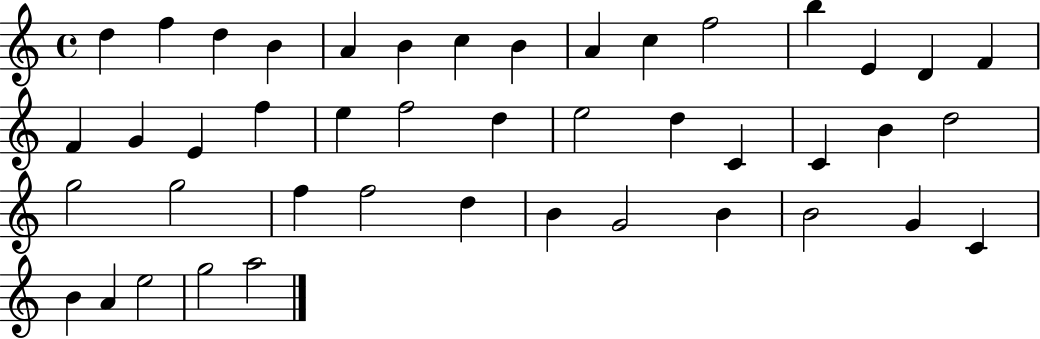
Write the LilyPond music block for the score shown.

{
  \clef treble
  \time 4/4
  \defaultTimeSignature
  \key c \major
  d''4 f''4 d''4 b'4 | a'4 b'4 c''4 b'4 | a'4 c''4 f''2 | b''4 e'4 d'4 f'4 | \break f'4 g'4 e'4 f''4 | e''4 f''2 d''4 | e''2 d''4 c'4 | c'4 b'4 d''2 | \break g''2 g''2 | f''4 f''2 d''4 | b'4 g'2 b'4 | b'2 g'4 c'4 | \break b'4 a'4 e''2 | g''2 a''2 | \bar "|."
}